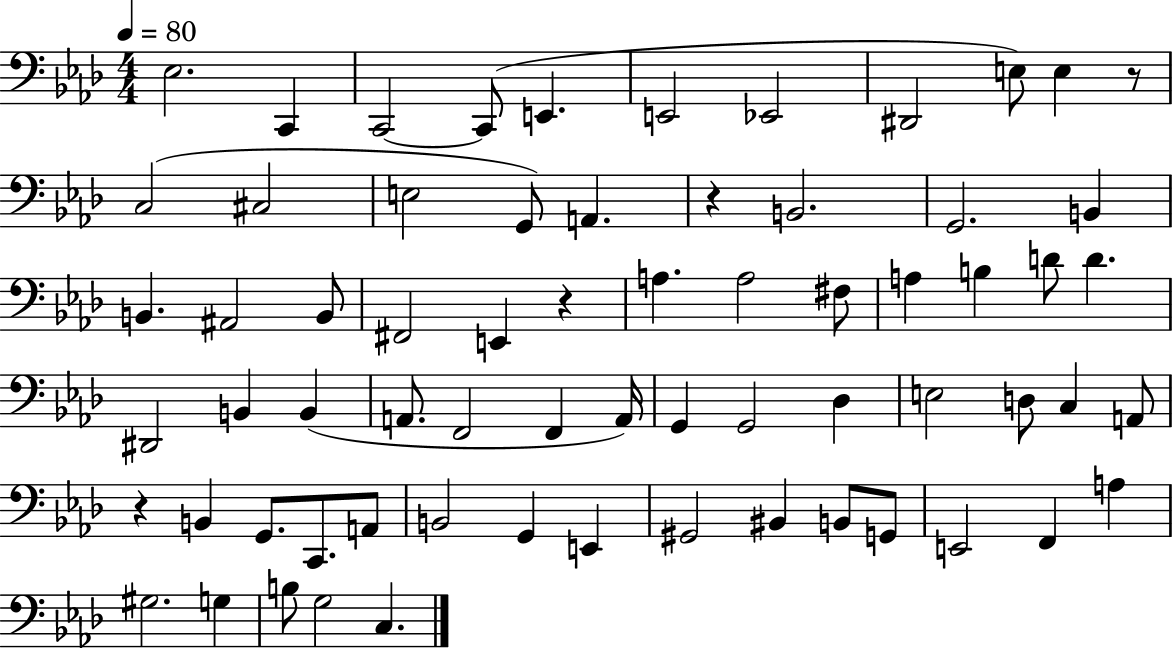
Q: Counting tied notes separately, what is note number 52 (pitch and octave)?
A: G#2